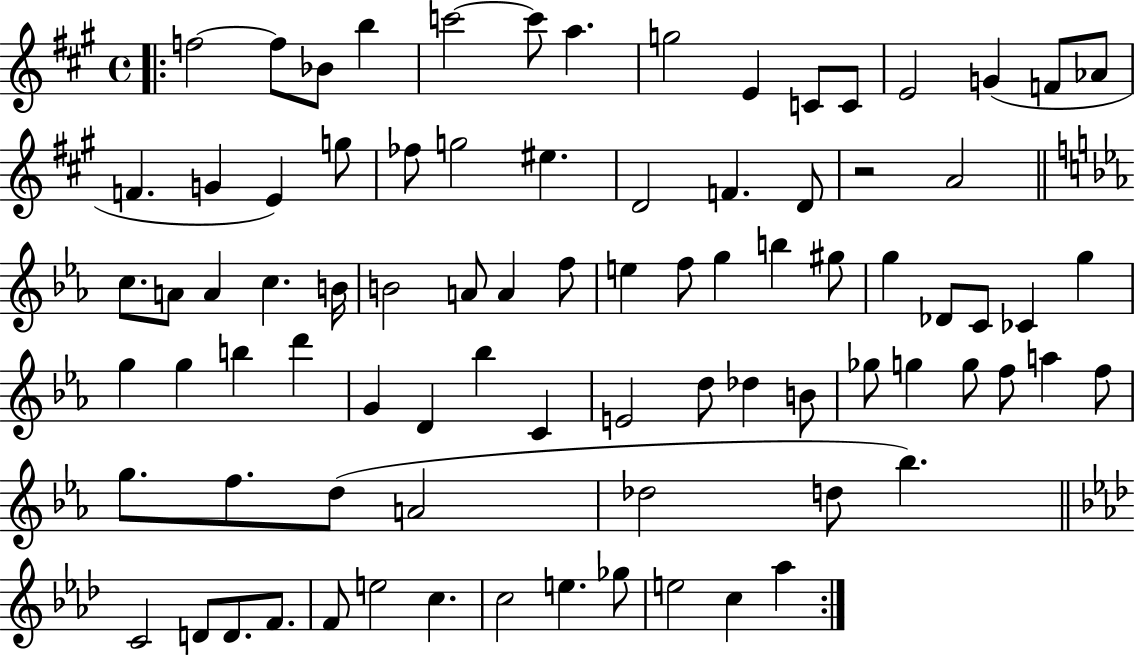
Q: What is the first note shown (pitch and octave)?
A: F5